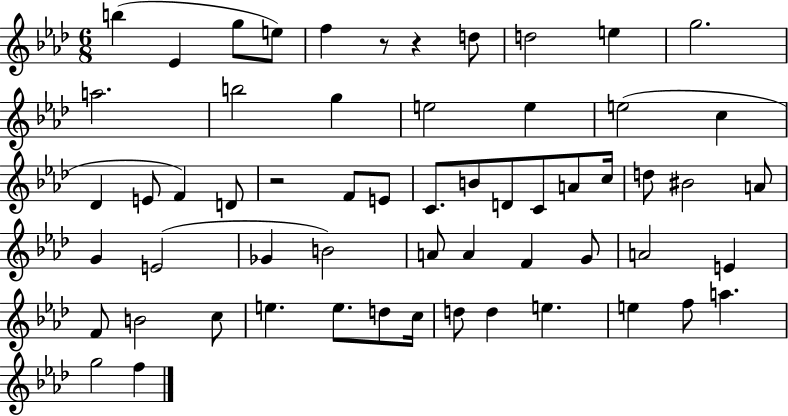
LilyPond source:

{
  \clef treble
  \numericTimeSignature
  \time 6/8
  \key aes \major
  b''4( ees'4 g''8 e''8) | f''4 r8 r4 d''8 | d''2 e''4 | g''2. | \break a''2. | b''2 g''4 | e''2 e''4 | e''2( c''4 | \break des'4 e'8 f'4) d'8 | r2 f'8 e'8 | c'8. b'8 d'8 c'8 a'8 c''16 | d''8 bis'2 a'8 | \break g'4 e'2( | ges'4 b'2) | a'8 a'4 f'4 g'8 | a'2 e'4 | \break f'8 b'2 c''8 | e''4. e''8. d''8 c''16 | d''8 d''4 e''4. | e''4 f''8 a''4. | \break g''2 f''4 | \bar "|."
}